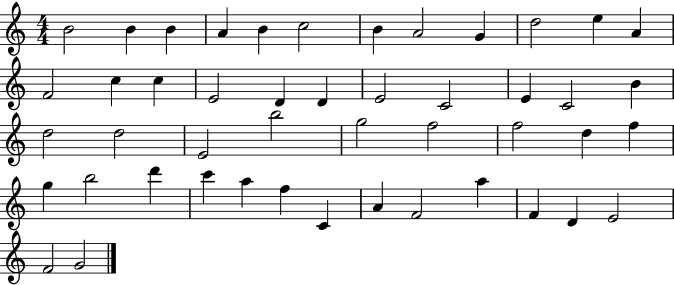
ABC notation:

X:1
T:
M:4/4
L:1/8
K:C
B4 B2 B2 | A2 B2 c4 | B2 A4 G2 | d4 e2 A2 |
F4 c2 c2 | E4 D2 D2 | E4 C4 | E2 C4 B2 |
d4 d4 | E4 b4 | g4 f4 | f4 d2 f2 |
g2 b4 d'2 | c'2 a2 f2 C2 | A2 F4 a2 | F2 D2 E4 |
F4 G4 |]